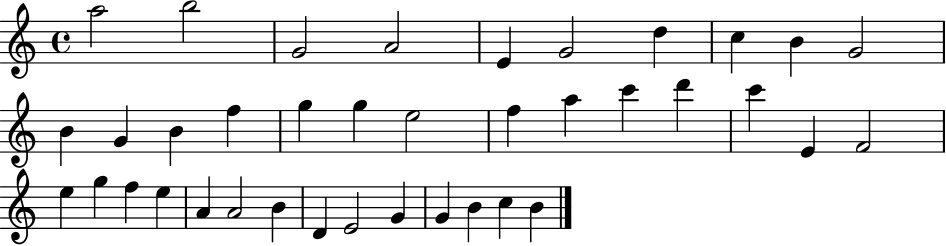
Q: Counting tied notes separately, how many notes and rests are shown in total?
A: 38